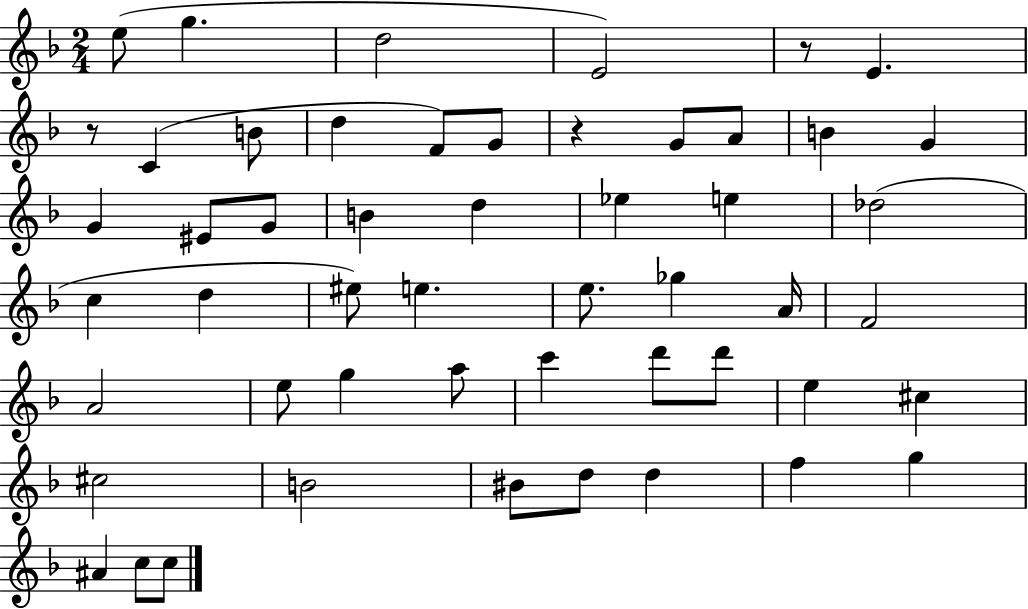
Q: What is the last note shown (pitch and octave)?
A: C5